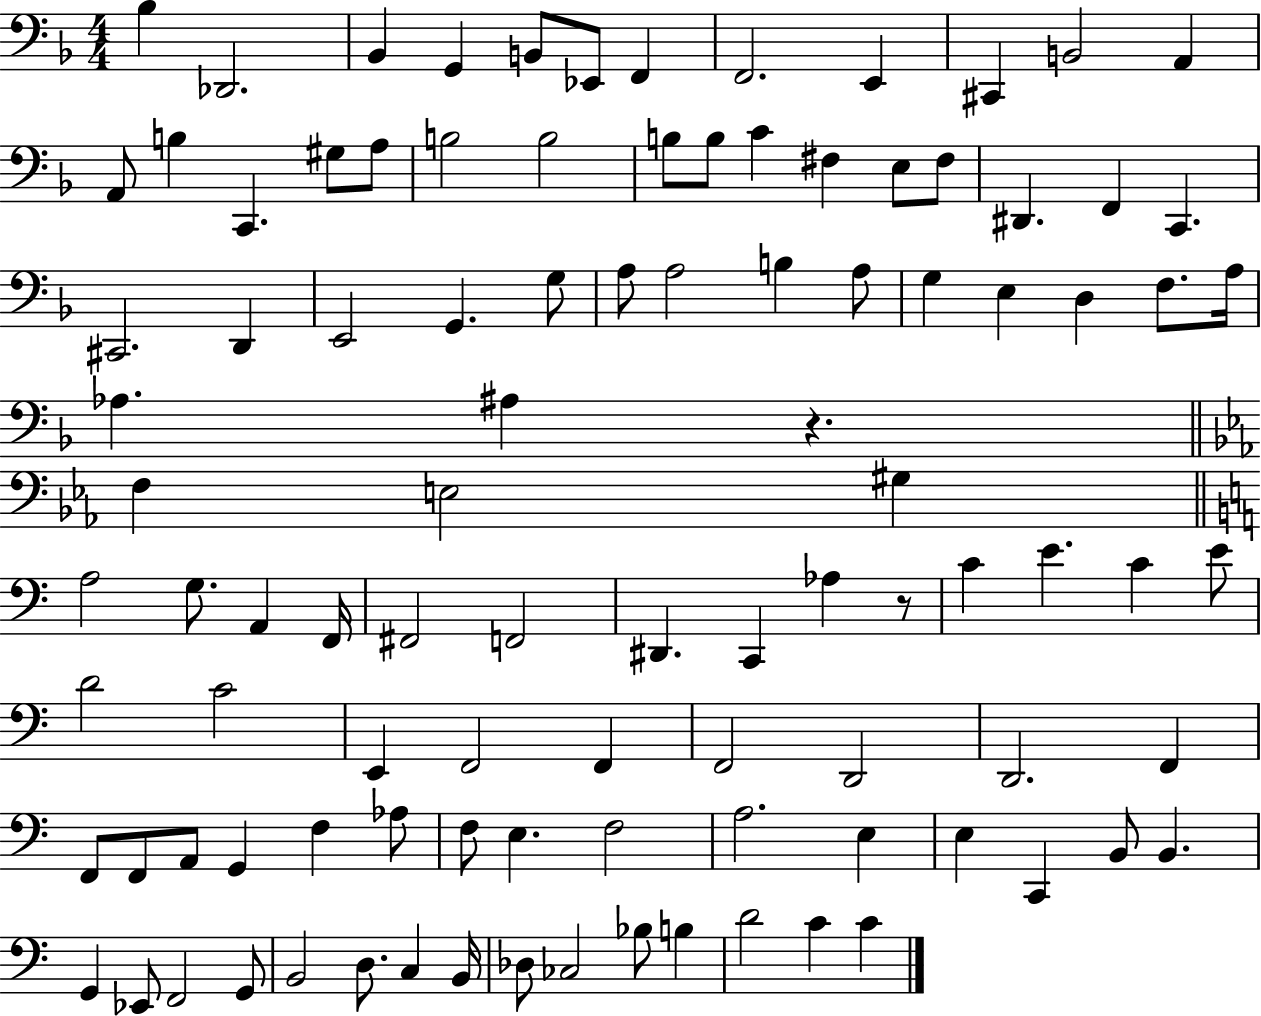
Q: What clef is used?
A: bass